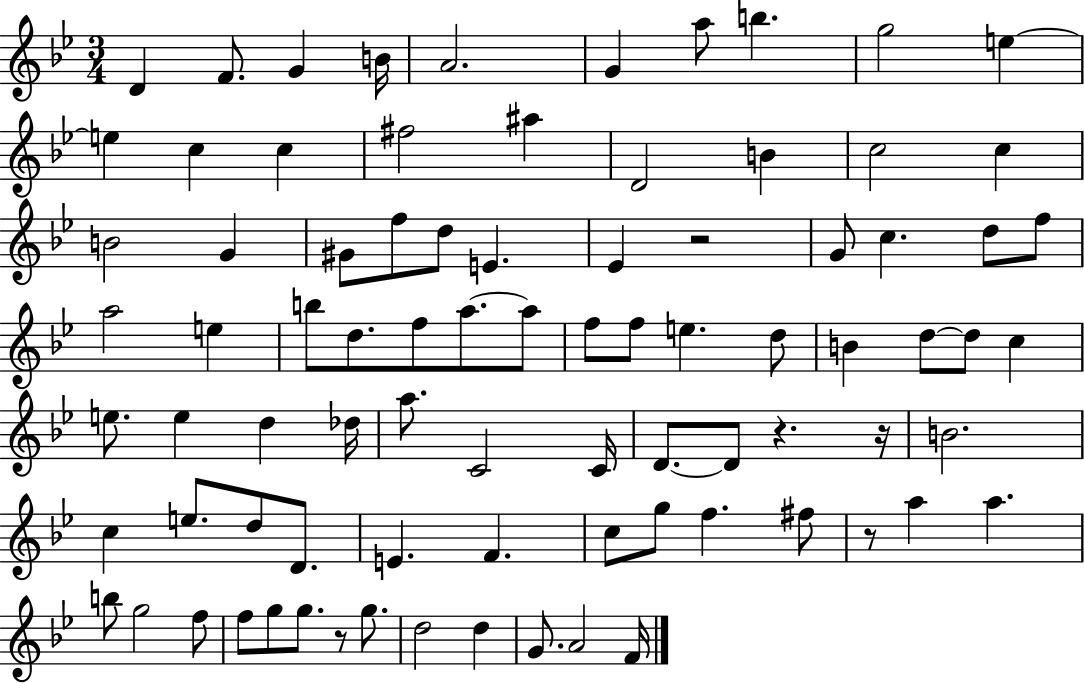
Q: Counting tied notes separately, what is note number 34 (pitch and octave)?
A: D5